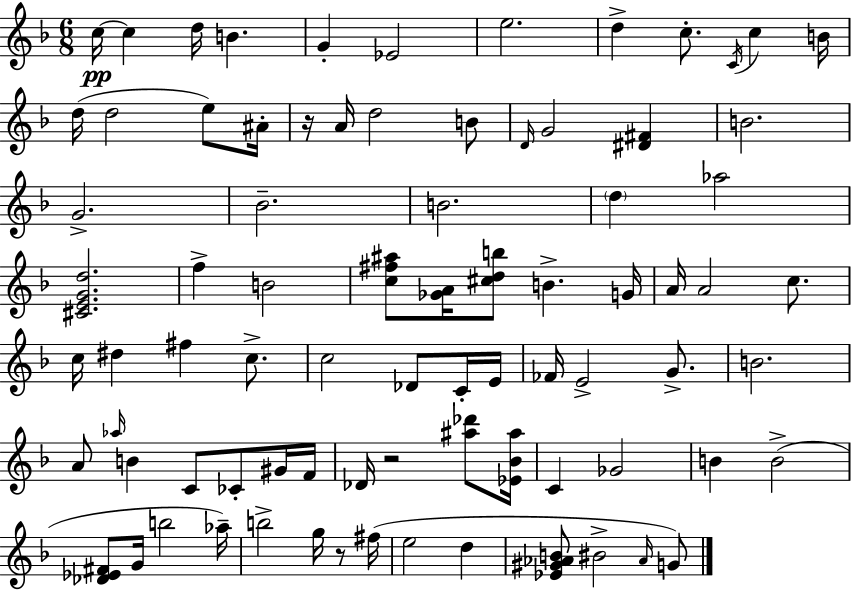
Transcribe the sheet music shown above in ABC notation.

X:1
T:
M:6/8
L:1/8
K:Dm
!pp!c/2- c2 d/2 =B3 | .G2 _E4 | e6 | !accent!d2 .c3/2 {/C/2} c2 =B/2 |
(d/2 d4 e) .^A/2 | z/2 A/2 d4 =B | {D/2} G4 [^D^F]2 | =B6 |
!accent!G6 | !tenuto!B6 | =B6 | d2 _a4 |
[^CEGd]6 | !accent!f2 =B4 | [c^f^a] [_G=A]/2 [^cd=b] !accent!=B3 =G/2 | A/2 A4 c3/2 |
c/2 ^d2 ^f2 !accent!c3/2 | c4 _D .C/2 E/2 | _F/2 !accent!E4 !accent!G3/2 | =B6 |
A {_a/2} =B2 C ._C ^G/2 F/2 | _D/2 z4 [^a_d'] [_EB^a]/2 | C2 _G4 | =B2 (!accent!=B4 |
[_D_E^F] G/2 =b4 !tenuto!_a/2) | !accent!=b4 g/2 z (^f/2 | e4 d2 | [_E^G_A=B] !accent!^B4 {_A/2} =G) |]